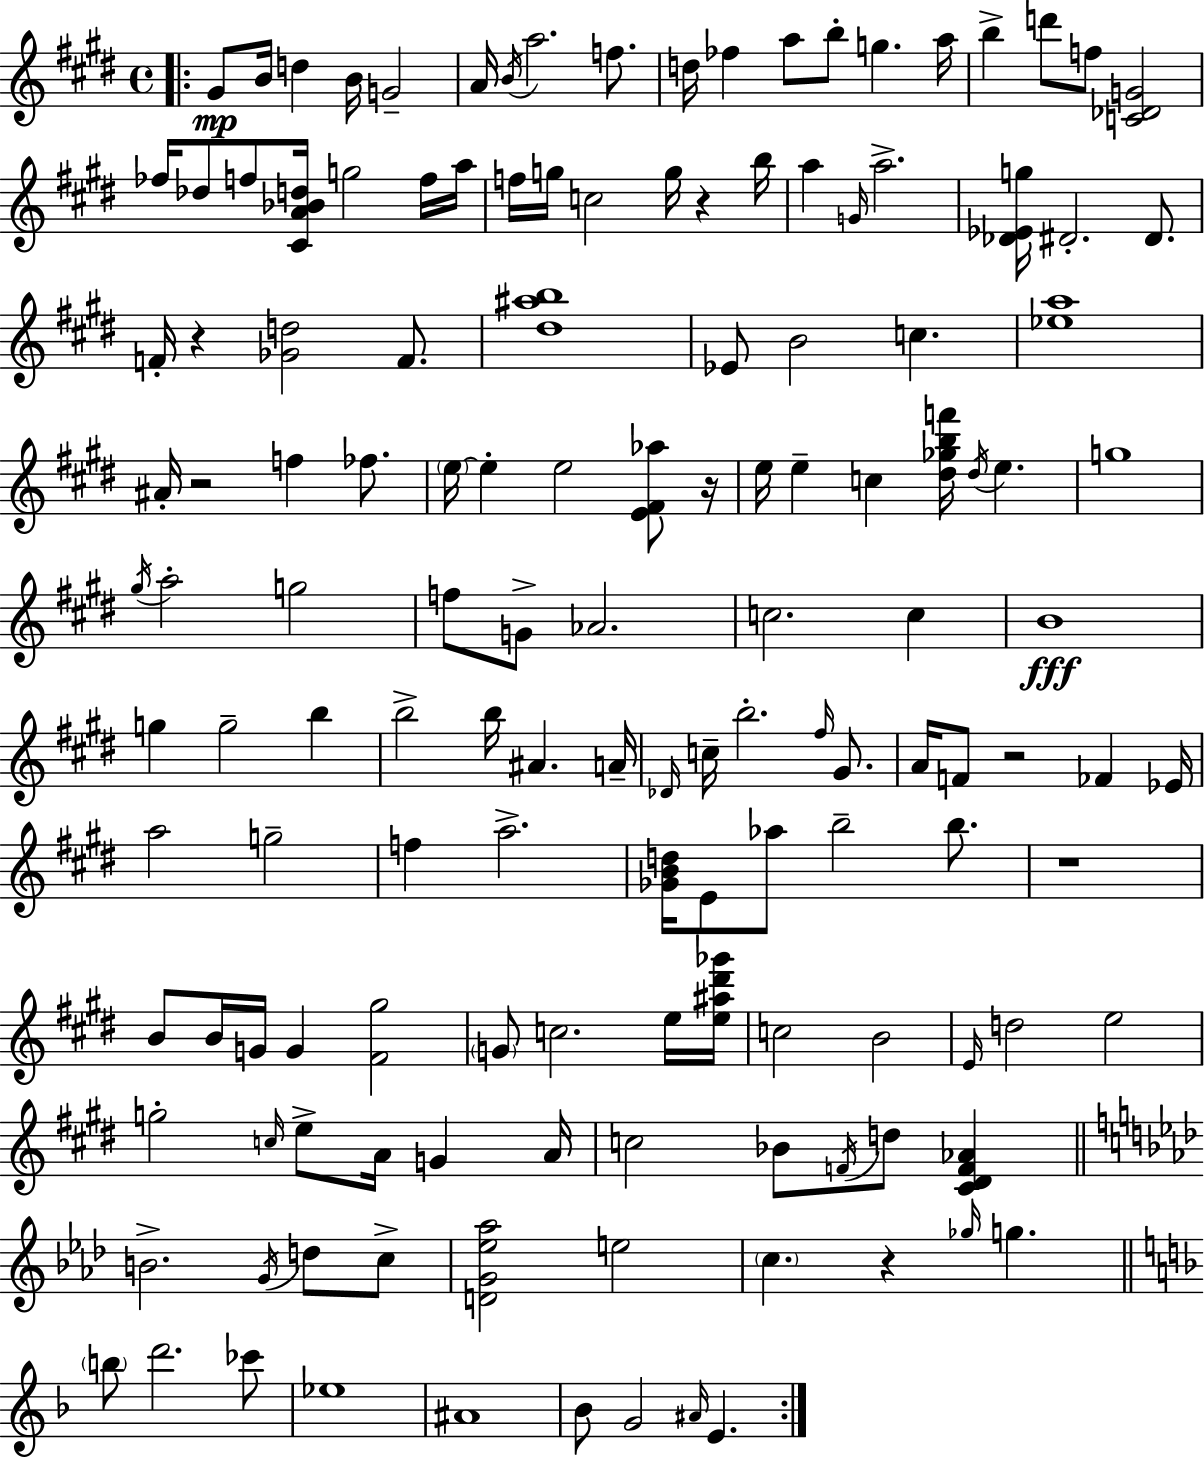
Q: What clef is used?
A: treble